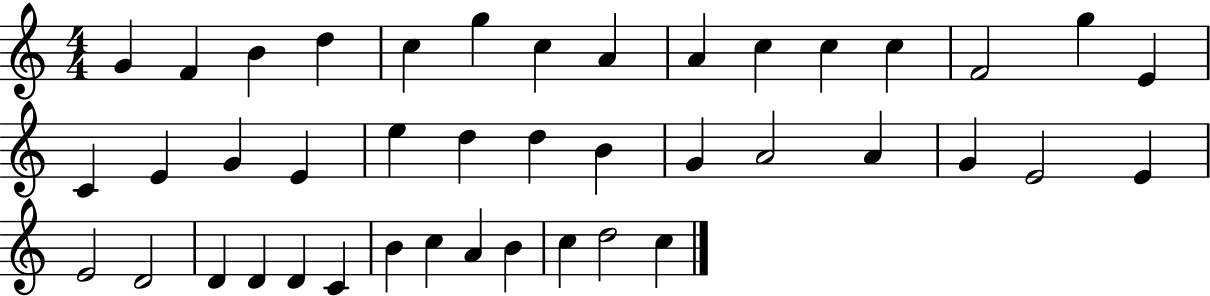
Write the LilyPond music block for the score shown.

{
  \clef treble
  \numericTimeSignature
  \time 4/4
  \key c \major
  g'4 f'4 b'4 d''4 | c''4 g''4 c''4 a'4 | a'4 c''4 c''4 c''4 | f'2 g''4 e'4 | \break c'4 e'4 g'4 e'4 | e''4 d''4 d''4 b'4 | g'4 a'2 a'4 | g'4 e'2 e'4 | \break e'2 d'2 | d'4 d'4 d'4 c'4 | b'4 c''4 a'4 b'4 | c''4 d''2 c''4 | \break \bar "|."
}